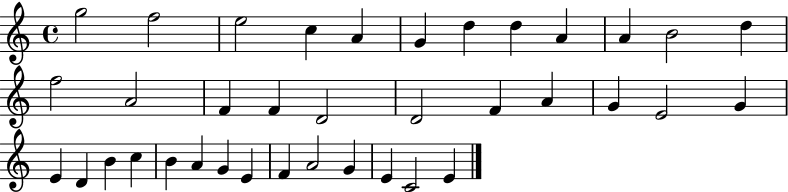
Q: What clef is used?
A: treble